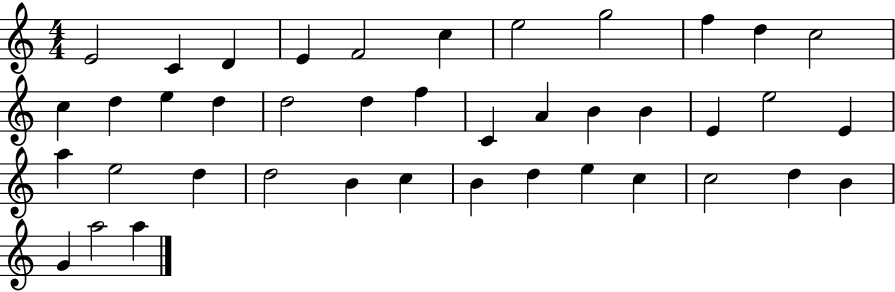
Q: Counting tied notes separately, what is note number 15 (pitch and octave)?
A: D5